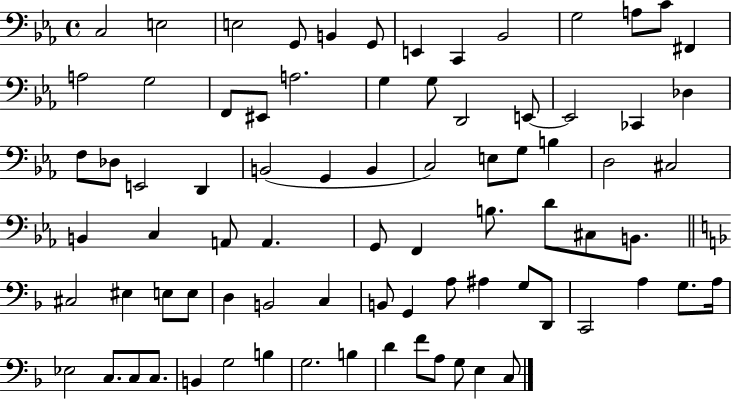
{
  \clef bass
  \time 4/4
  \defaultTimeSignature
  \key ees \major
  c2 e2 | e2 g,8 b,4 g,8 | e,4 c,4 bes,2 | g2 a8 c'8 fis,4 | \break a2 g2 | f,8 eis,8 a2. | g4 g8 d,2 e,8~ | e,2 ces,4 des4 | \break f8 des8 e,2 d,4 | b,2( g,4 b,4 | c2) e8 g8 b4 | d2 cis2 | \break b,4 c4 a,8 a,4. | g,8 f,4 b8. d'8 cis8 b,8. | \bar "||" \break \key d \minor cis2 eis4 e8 e8 | d4 b,2 c4 | b,8 g,4 a8 ais4 g8 d,8 | c,2 a4 g8. a16 | \break ees2 c8. c8 c8. | b,4 g2 b4 | g2. b4 | d'4 f'8 a8 g8 e4 c8 | \break \bar "|."
}